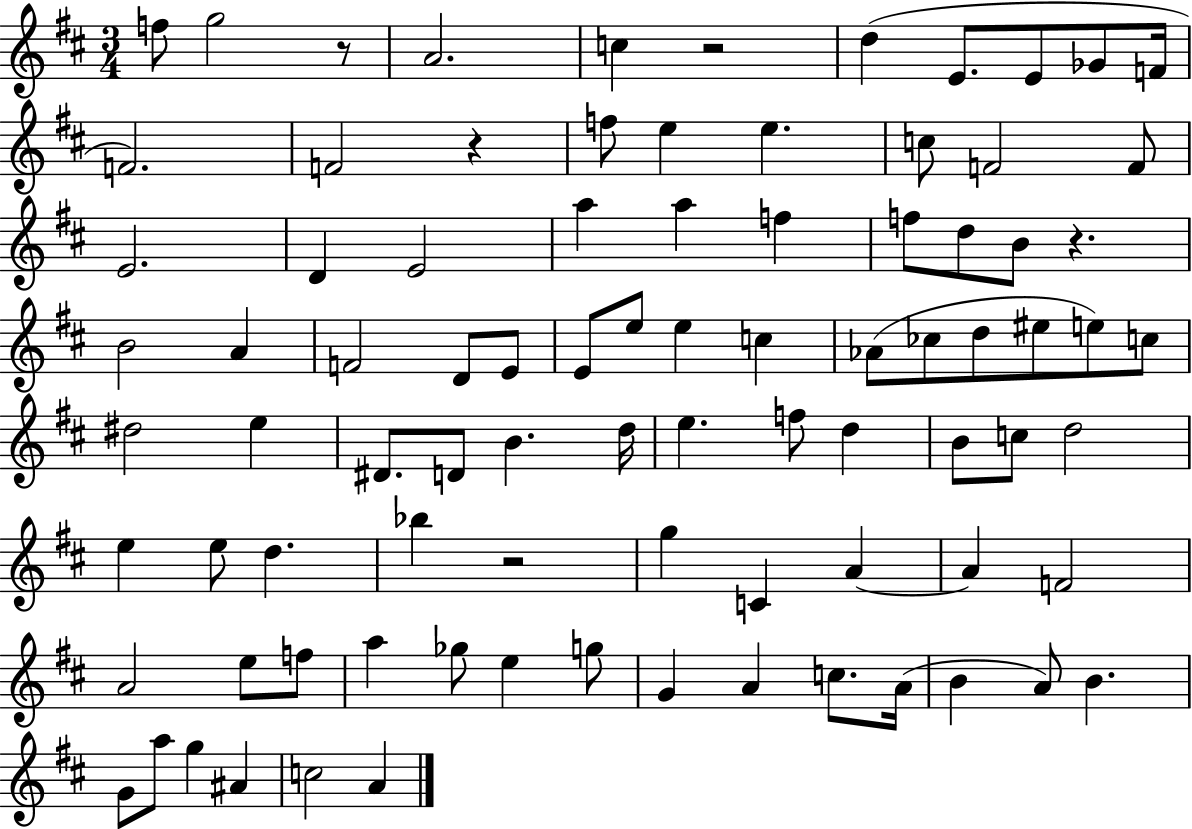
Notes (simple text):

F5/e G5/h R/e A4/h. C5/q R/h D5/q E4/e. E4/e Gb4/e F4/s F4/h. F4/h R/q F5/e E5/q E5/q. C5/e F4/h F4/e E4/h. D4/q E4/h A5/q A5/q F5/q F5/e D5/e B4/e R/q. B4/h A4/q F4/h D4/e E4/e E4/e E5/e E5/q C5/q Ab4/e Cb5/e D5/e E#5/e E5/e C5/e D#5/h E5/q D#4/e. D4/e B4/q. D5/s E5/q. F5/e D5/q B4/e C5/e D5/h E5/q E5/e D5/q. Bb5/q R/h G5/q C4/q A4/q A4/q F4/h A4/h E5/e F5/e A5/q Gb5/e E5/q G5/e G4/q A4/q C5/e. A4/s B4/q A4/e B4/q. G4/e A5/e G5/q A#4/q C5/h A4/q